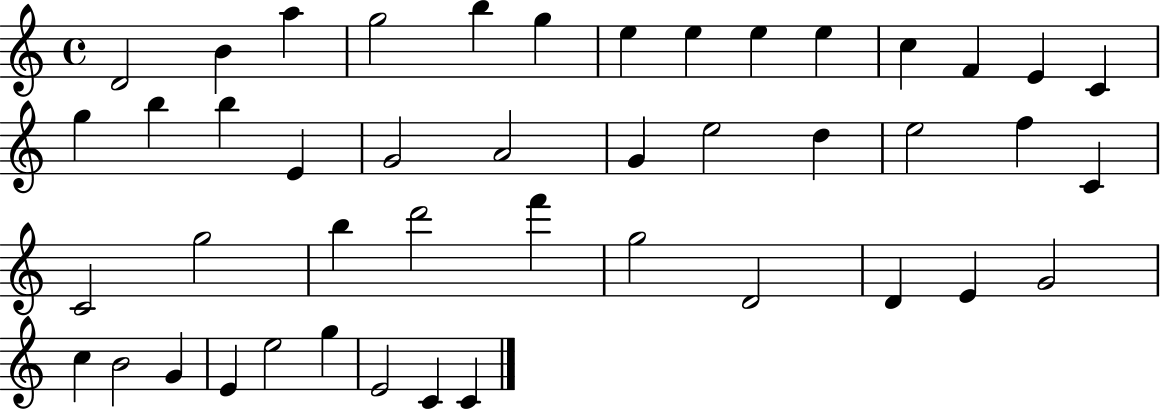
D4/h B4/q A5/q G5/h B5/q G5/q E5/q E5/q E5/q E5/q C5/q F4/q E4/q C4/q G5/q B5/q B5/q E4/q G4/h A4/h G4/q E5/h D5/q E5/h F5/q C4/q C4/h G5/h B5/q D6/h F6/q G5/h D4/h D4/q E4/q G4/h C5/q B4/h G4/q E4/q E5/h G5/q E4/h C4/q C4/q